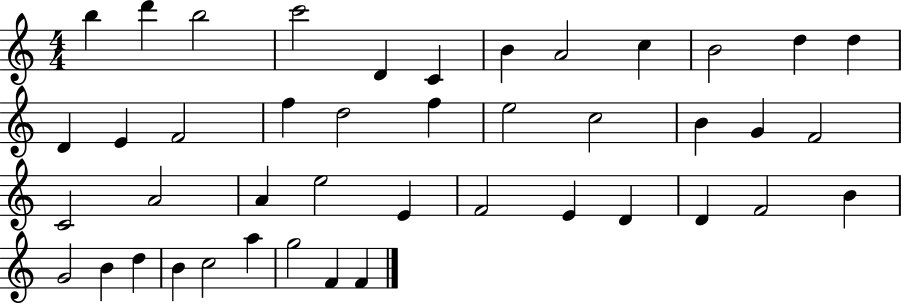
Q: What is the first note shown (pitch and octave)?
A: B5